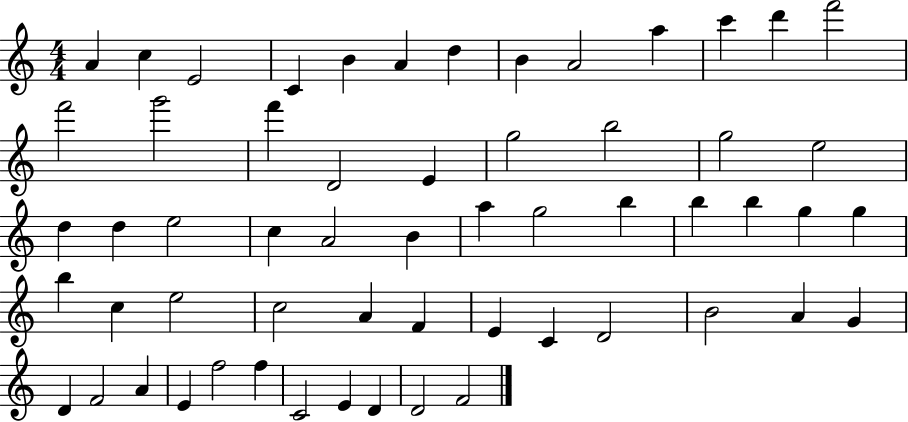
{
  \clef treble
  \numericTimeSignature
  \time 4/4
  \key c \major
  a'4 c''4 e'2 | c'4 b'4 a'4 d''4 | b'4 a'2 a''4 | c'''4 d'''4 f'''2 | \break f'''2 g'''2 | f'''4 d'2 e'4 | g''2 b''2 | g''2 e''2 | \break d''4 d''4 e''2 | c''4 a'2 b'4 | a''4 g''2 b''4 | b''4 b''4 g''4 g''4 | \break b''4 c''4 e''2 | c''2 a'4 f'4 | e'4 c'4 d'2 | b'2 a'4 g'4 | \break d'4 f'2 a'4 | e'4 f''2 f''4 | c'2 e'4 d'4 | d'2 f'2 | \break \bar "|."
}